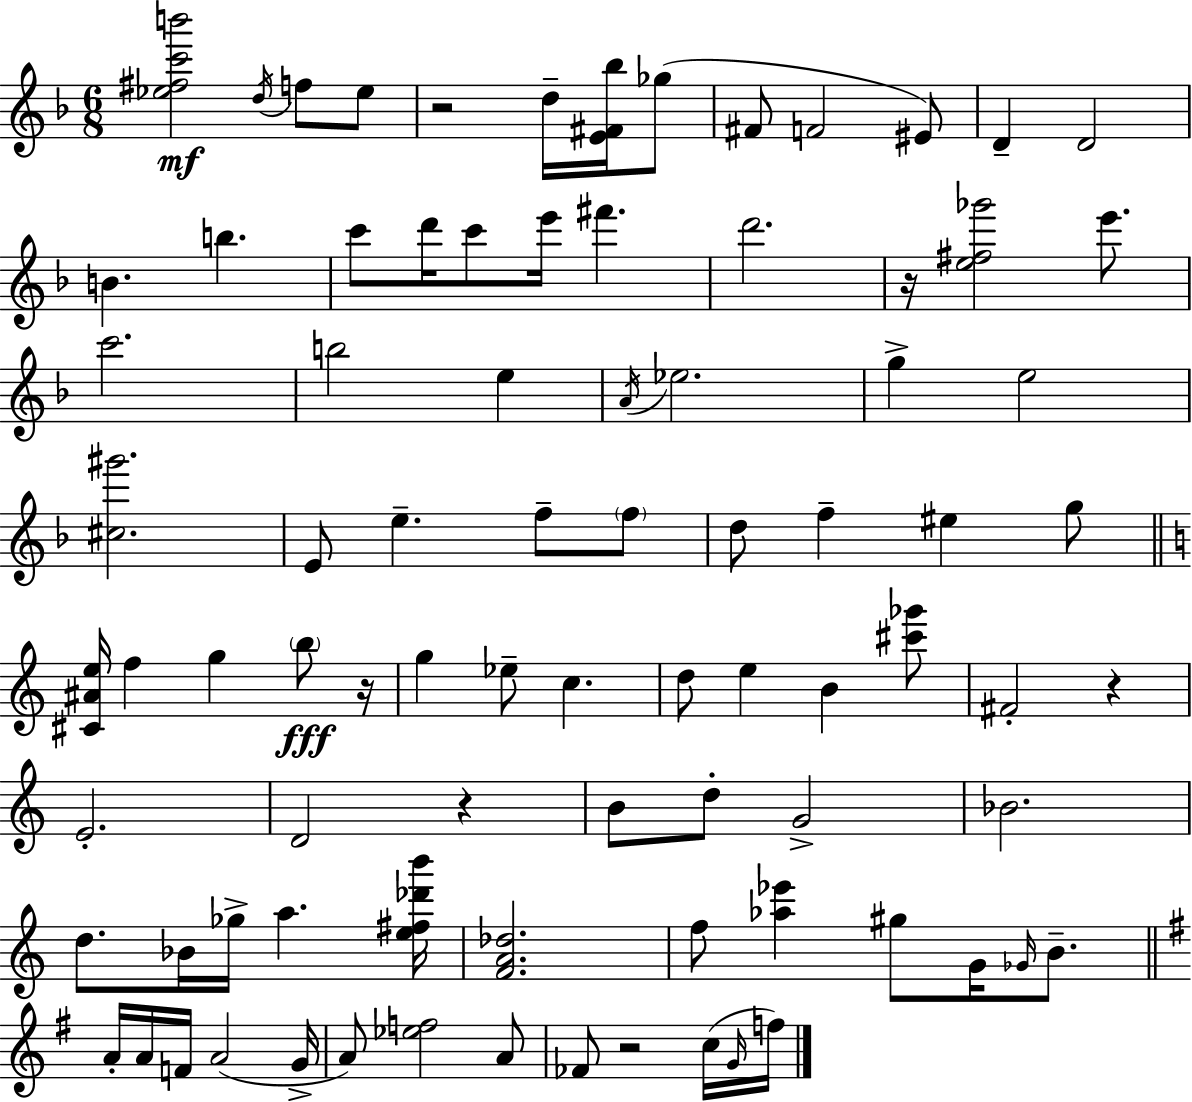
[Eb5,F#5,C6,B6]/h {D5/s} F5/e Eb5/e R/h D5/s [E4,F#4,Bb5]/s Gb5/e F#4/e F4/h E#4/e D4/q D4/h B4/q. B5/q. C6/e D6/s C6/e E6/s F#6/q. D6/h. R/s [E5,F#5,Gb6]/h E6/e. C6/h. B5/h E5/q {A4/s} Eb5/h. G5/q E5/h [C#5,G#6]/h. E4/e E5/q. F5/e F5/e D5/e F5/q E#5/q G5/e [C#4,A#4,E5]/s F5/q G5/q B5/e R/s G5/q Eb5/e C5/q. D5/e E5/q B4/q [C#6,Gb6]/e F#4/h R/q E4/h. D4/h R/q B4/e D5/e G4/h Bb4/h. D5/e. Bb4/s Gb5/s A5/q. [E5,F#5,Db6,B6]/s [F4,A4,Db5]/h. F5/e [Ab5,Eb6]/q G#5/e G4/s {Gb4/s} B4/e. A4/s A4/s F4/s A4/h G4/s A4/e [Eb5,F5]/h A4/e Fb4/e R/h C5/s {G4/s} F5/s